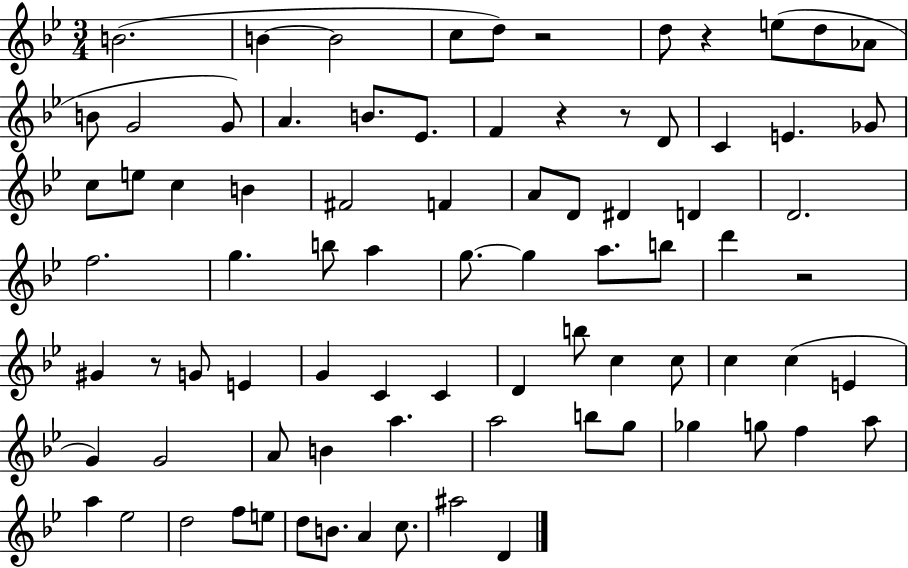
X:1
T:
M:3/4
L:1/8
K:Bb
(=B6 | =B2- =B4 | c d) z4 | d z2 (=e d _A |
=B G4 G) | A3 =B3/2 E3/2 | F2 z2 z D | C2 =E3 _G |
c =e c2 =B2 | ^F4 =F2 | A D ^D2 =D2 | D6 |
f6 | g3 =b a2 | g3/2- g2 a3/2 =b | d'2 z4 |
^G2 z =G =E2 | G2 C2 C2 | D2 =b c2 c | c2 (c2 =E2 |
G2) G4 | A =B2 a3 | a4 =b g | _g2 =g f2 a |
a2 e4 | d4 f =e | d =B3/2 A2 c3/2 | ^a4 D2 |]